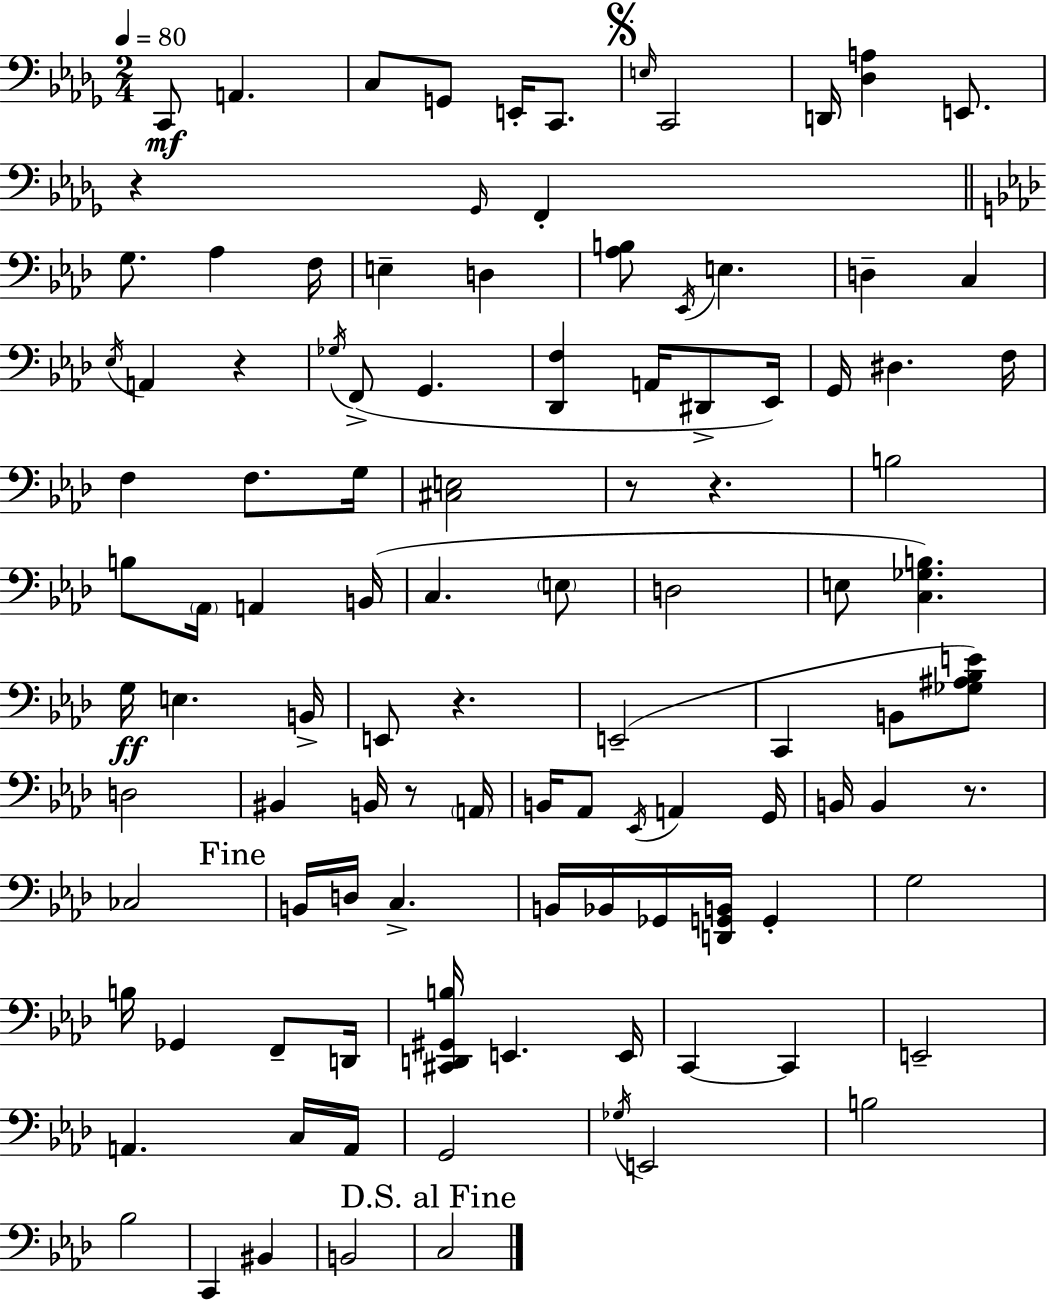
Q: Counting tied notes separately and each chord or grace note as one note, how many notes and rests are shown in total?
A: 107